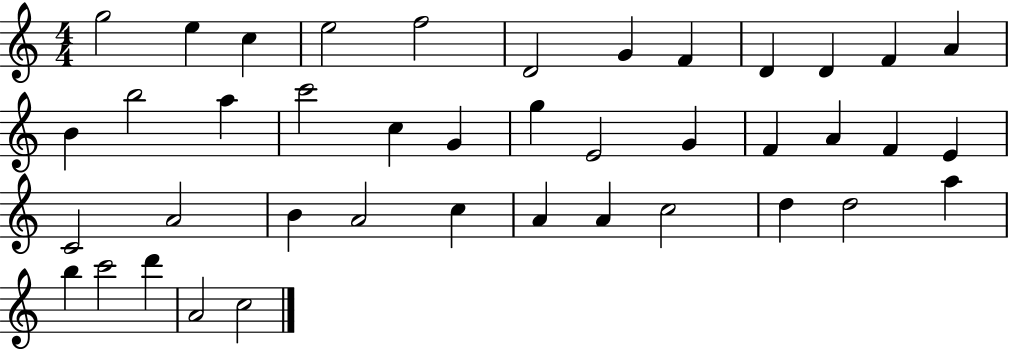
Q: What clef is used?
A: treble